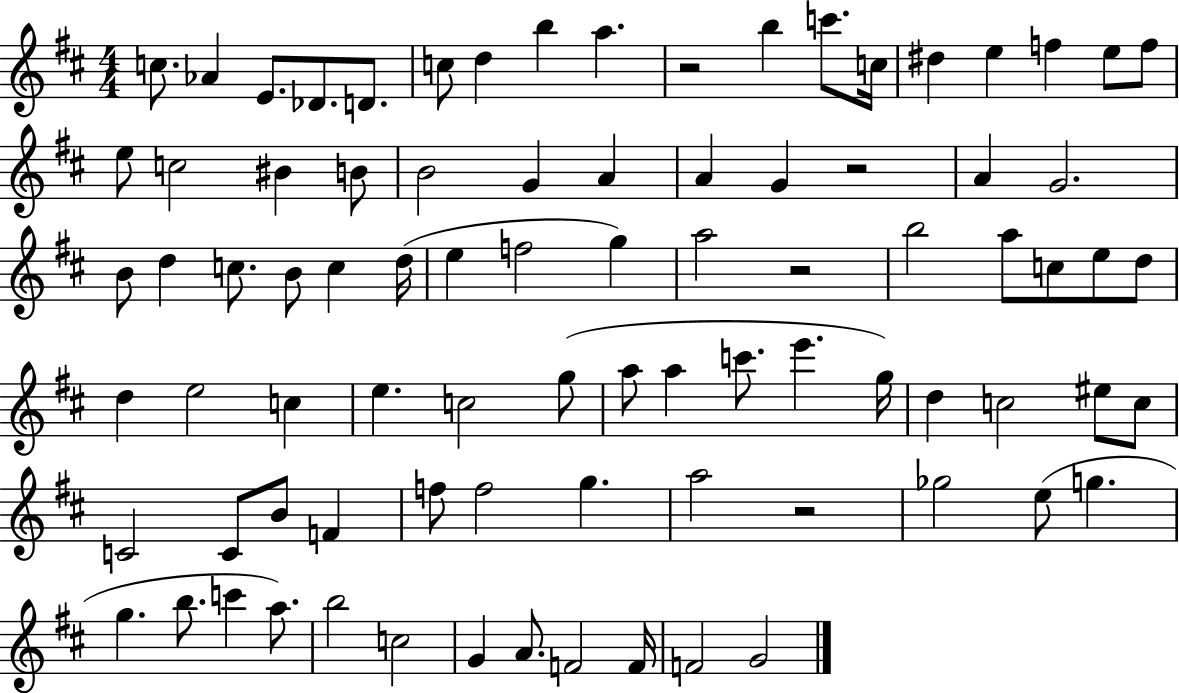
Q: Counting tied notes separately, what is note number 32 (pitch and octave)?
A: B4